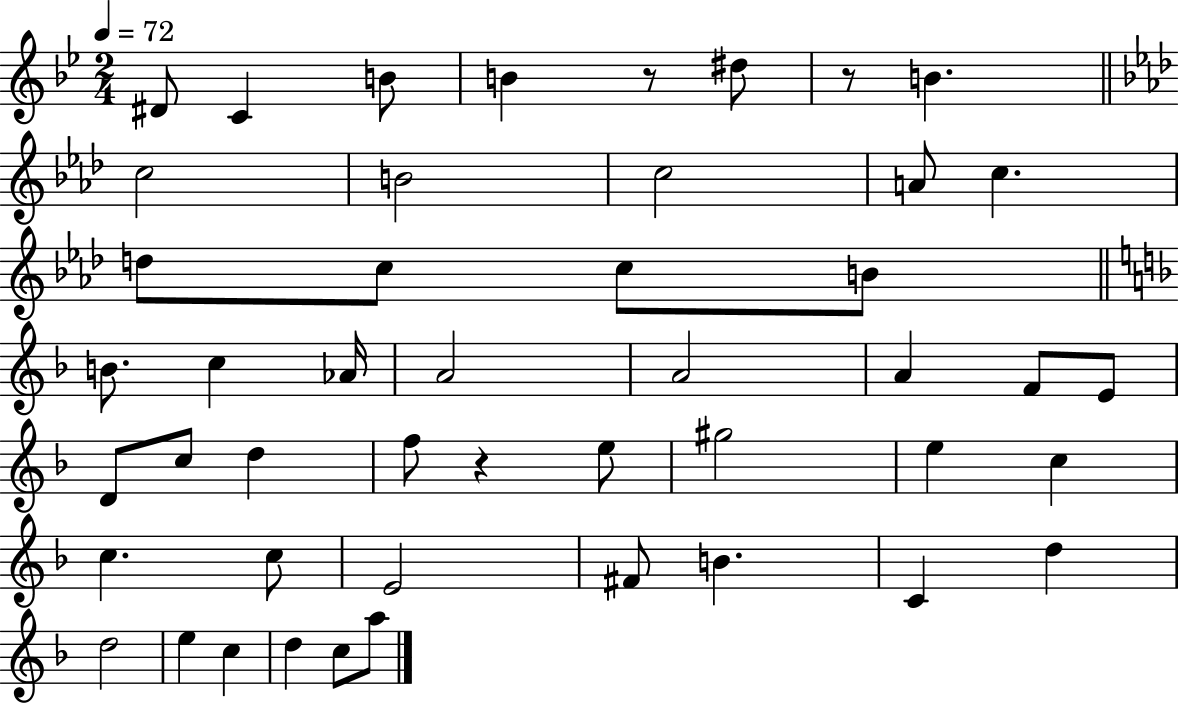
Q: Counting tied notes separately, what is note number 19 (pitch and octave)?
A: A4